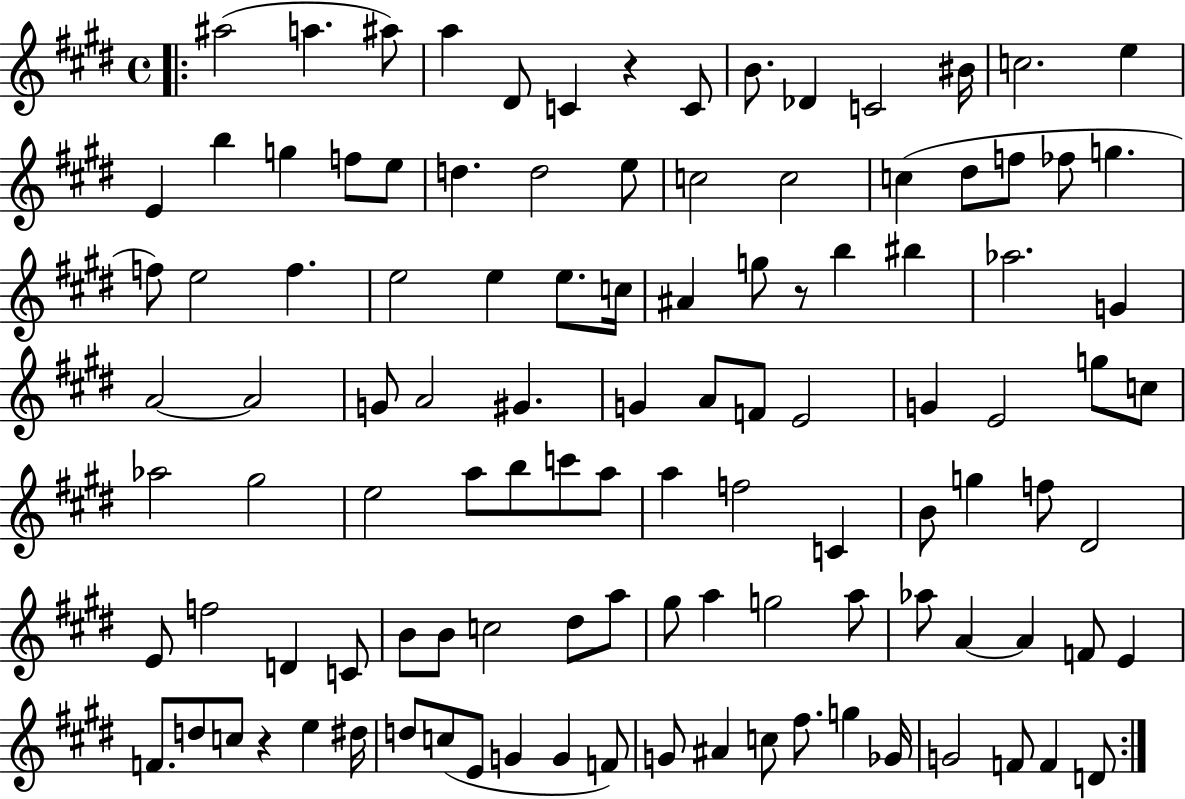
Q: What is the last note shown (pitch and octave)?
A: D4